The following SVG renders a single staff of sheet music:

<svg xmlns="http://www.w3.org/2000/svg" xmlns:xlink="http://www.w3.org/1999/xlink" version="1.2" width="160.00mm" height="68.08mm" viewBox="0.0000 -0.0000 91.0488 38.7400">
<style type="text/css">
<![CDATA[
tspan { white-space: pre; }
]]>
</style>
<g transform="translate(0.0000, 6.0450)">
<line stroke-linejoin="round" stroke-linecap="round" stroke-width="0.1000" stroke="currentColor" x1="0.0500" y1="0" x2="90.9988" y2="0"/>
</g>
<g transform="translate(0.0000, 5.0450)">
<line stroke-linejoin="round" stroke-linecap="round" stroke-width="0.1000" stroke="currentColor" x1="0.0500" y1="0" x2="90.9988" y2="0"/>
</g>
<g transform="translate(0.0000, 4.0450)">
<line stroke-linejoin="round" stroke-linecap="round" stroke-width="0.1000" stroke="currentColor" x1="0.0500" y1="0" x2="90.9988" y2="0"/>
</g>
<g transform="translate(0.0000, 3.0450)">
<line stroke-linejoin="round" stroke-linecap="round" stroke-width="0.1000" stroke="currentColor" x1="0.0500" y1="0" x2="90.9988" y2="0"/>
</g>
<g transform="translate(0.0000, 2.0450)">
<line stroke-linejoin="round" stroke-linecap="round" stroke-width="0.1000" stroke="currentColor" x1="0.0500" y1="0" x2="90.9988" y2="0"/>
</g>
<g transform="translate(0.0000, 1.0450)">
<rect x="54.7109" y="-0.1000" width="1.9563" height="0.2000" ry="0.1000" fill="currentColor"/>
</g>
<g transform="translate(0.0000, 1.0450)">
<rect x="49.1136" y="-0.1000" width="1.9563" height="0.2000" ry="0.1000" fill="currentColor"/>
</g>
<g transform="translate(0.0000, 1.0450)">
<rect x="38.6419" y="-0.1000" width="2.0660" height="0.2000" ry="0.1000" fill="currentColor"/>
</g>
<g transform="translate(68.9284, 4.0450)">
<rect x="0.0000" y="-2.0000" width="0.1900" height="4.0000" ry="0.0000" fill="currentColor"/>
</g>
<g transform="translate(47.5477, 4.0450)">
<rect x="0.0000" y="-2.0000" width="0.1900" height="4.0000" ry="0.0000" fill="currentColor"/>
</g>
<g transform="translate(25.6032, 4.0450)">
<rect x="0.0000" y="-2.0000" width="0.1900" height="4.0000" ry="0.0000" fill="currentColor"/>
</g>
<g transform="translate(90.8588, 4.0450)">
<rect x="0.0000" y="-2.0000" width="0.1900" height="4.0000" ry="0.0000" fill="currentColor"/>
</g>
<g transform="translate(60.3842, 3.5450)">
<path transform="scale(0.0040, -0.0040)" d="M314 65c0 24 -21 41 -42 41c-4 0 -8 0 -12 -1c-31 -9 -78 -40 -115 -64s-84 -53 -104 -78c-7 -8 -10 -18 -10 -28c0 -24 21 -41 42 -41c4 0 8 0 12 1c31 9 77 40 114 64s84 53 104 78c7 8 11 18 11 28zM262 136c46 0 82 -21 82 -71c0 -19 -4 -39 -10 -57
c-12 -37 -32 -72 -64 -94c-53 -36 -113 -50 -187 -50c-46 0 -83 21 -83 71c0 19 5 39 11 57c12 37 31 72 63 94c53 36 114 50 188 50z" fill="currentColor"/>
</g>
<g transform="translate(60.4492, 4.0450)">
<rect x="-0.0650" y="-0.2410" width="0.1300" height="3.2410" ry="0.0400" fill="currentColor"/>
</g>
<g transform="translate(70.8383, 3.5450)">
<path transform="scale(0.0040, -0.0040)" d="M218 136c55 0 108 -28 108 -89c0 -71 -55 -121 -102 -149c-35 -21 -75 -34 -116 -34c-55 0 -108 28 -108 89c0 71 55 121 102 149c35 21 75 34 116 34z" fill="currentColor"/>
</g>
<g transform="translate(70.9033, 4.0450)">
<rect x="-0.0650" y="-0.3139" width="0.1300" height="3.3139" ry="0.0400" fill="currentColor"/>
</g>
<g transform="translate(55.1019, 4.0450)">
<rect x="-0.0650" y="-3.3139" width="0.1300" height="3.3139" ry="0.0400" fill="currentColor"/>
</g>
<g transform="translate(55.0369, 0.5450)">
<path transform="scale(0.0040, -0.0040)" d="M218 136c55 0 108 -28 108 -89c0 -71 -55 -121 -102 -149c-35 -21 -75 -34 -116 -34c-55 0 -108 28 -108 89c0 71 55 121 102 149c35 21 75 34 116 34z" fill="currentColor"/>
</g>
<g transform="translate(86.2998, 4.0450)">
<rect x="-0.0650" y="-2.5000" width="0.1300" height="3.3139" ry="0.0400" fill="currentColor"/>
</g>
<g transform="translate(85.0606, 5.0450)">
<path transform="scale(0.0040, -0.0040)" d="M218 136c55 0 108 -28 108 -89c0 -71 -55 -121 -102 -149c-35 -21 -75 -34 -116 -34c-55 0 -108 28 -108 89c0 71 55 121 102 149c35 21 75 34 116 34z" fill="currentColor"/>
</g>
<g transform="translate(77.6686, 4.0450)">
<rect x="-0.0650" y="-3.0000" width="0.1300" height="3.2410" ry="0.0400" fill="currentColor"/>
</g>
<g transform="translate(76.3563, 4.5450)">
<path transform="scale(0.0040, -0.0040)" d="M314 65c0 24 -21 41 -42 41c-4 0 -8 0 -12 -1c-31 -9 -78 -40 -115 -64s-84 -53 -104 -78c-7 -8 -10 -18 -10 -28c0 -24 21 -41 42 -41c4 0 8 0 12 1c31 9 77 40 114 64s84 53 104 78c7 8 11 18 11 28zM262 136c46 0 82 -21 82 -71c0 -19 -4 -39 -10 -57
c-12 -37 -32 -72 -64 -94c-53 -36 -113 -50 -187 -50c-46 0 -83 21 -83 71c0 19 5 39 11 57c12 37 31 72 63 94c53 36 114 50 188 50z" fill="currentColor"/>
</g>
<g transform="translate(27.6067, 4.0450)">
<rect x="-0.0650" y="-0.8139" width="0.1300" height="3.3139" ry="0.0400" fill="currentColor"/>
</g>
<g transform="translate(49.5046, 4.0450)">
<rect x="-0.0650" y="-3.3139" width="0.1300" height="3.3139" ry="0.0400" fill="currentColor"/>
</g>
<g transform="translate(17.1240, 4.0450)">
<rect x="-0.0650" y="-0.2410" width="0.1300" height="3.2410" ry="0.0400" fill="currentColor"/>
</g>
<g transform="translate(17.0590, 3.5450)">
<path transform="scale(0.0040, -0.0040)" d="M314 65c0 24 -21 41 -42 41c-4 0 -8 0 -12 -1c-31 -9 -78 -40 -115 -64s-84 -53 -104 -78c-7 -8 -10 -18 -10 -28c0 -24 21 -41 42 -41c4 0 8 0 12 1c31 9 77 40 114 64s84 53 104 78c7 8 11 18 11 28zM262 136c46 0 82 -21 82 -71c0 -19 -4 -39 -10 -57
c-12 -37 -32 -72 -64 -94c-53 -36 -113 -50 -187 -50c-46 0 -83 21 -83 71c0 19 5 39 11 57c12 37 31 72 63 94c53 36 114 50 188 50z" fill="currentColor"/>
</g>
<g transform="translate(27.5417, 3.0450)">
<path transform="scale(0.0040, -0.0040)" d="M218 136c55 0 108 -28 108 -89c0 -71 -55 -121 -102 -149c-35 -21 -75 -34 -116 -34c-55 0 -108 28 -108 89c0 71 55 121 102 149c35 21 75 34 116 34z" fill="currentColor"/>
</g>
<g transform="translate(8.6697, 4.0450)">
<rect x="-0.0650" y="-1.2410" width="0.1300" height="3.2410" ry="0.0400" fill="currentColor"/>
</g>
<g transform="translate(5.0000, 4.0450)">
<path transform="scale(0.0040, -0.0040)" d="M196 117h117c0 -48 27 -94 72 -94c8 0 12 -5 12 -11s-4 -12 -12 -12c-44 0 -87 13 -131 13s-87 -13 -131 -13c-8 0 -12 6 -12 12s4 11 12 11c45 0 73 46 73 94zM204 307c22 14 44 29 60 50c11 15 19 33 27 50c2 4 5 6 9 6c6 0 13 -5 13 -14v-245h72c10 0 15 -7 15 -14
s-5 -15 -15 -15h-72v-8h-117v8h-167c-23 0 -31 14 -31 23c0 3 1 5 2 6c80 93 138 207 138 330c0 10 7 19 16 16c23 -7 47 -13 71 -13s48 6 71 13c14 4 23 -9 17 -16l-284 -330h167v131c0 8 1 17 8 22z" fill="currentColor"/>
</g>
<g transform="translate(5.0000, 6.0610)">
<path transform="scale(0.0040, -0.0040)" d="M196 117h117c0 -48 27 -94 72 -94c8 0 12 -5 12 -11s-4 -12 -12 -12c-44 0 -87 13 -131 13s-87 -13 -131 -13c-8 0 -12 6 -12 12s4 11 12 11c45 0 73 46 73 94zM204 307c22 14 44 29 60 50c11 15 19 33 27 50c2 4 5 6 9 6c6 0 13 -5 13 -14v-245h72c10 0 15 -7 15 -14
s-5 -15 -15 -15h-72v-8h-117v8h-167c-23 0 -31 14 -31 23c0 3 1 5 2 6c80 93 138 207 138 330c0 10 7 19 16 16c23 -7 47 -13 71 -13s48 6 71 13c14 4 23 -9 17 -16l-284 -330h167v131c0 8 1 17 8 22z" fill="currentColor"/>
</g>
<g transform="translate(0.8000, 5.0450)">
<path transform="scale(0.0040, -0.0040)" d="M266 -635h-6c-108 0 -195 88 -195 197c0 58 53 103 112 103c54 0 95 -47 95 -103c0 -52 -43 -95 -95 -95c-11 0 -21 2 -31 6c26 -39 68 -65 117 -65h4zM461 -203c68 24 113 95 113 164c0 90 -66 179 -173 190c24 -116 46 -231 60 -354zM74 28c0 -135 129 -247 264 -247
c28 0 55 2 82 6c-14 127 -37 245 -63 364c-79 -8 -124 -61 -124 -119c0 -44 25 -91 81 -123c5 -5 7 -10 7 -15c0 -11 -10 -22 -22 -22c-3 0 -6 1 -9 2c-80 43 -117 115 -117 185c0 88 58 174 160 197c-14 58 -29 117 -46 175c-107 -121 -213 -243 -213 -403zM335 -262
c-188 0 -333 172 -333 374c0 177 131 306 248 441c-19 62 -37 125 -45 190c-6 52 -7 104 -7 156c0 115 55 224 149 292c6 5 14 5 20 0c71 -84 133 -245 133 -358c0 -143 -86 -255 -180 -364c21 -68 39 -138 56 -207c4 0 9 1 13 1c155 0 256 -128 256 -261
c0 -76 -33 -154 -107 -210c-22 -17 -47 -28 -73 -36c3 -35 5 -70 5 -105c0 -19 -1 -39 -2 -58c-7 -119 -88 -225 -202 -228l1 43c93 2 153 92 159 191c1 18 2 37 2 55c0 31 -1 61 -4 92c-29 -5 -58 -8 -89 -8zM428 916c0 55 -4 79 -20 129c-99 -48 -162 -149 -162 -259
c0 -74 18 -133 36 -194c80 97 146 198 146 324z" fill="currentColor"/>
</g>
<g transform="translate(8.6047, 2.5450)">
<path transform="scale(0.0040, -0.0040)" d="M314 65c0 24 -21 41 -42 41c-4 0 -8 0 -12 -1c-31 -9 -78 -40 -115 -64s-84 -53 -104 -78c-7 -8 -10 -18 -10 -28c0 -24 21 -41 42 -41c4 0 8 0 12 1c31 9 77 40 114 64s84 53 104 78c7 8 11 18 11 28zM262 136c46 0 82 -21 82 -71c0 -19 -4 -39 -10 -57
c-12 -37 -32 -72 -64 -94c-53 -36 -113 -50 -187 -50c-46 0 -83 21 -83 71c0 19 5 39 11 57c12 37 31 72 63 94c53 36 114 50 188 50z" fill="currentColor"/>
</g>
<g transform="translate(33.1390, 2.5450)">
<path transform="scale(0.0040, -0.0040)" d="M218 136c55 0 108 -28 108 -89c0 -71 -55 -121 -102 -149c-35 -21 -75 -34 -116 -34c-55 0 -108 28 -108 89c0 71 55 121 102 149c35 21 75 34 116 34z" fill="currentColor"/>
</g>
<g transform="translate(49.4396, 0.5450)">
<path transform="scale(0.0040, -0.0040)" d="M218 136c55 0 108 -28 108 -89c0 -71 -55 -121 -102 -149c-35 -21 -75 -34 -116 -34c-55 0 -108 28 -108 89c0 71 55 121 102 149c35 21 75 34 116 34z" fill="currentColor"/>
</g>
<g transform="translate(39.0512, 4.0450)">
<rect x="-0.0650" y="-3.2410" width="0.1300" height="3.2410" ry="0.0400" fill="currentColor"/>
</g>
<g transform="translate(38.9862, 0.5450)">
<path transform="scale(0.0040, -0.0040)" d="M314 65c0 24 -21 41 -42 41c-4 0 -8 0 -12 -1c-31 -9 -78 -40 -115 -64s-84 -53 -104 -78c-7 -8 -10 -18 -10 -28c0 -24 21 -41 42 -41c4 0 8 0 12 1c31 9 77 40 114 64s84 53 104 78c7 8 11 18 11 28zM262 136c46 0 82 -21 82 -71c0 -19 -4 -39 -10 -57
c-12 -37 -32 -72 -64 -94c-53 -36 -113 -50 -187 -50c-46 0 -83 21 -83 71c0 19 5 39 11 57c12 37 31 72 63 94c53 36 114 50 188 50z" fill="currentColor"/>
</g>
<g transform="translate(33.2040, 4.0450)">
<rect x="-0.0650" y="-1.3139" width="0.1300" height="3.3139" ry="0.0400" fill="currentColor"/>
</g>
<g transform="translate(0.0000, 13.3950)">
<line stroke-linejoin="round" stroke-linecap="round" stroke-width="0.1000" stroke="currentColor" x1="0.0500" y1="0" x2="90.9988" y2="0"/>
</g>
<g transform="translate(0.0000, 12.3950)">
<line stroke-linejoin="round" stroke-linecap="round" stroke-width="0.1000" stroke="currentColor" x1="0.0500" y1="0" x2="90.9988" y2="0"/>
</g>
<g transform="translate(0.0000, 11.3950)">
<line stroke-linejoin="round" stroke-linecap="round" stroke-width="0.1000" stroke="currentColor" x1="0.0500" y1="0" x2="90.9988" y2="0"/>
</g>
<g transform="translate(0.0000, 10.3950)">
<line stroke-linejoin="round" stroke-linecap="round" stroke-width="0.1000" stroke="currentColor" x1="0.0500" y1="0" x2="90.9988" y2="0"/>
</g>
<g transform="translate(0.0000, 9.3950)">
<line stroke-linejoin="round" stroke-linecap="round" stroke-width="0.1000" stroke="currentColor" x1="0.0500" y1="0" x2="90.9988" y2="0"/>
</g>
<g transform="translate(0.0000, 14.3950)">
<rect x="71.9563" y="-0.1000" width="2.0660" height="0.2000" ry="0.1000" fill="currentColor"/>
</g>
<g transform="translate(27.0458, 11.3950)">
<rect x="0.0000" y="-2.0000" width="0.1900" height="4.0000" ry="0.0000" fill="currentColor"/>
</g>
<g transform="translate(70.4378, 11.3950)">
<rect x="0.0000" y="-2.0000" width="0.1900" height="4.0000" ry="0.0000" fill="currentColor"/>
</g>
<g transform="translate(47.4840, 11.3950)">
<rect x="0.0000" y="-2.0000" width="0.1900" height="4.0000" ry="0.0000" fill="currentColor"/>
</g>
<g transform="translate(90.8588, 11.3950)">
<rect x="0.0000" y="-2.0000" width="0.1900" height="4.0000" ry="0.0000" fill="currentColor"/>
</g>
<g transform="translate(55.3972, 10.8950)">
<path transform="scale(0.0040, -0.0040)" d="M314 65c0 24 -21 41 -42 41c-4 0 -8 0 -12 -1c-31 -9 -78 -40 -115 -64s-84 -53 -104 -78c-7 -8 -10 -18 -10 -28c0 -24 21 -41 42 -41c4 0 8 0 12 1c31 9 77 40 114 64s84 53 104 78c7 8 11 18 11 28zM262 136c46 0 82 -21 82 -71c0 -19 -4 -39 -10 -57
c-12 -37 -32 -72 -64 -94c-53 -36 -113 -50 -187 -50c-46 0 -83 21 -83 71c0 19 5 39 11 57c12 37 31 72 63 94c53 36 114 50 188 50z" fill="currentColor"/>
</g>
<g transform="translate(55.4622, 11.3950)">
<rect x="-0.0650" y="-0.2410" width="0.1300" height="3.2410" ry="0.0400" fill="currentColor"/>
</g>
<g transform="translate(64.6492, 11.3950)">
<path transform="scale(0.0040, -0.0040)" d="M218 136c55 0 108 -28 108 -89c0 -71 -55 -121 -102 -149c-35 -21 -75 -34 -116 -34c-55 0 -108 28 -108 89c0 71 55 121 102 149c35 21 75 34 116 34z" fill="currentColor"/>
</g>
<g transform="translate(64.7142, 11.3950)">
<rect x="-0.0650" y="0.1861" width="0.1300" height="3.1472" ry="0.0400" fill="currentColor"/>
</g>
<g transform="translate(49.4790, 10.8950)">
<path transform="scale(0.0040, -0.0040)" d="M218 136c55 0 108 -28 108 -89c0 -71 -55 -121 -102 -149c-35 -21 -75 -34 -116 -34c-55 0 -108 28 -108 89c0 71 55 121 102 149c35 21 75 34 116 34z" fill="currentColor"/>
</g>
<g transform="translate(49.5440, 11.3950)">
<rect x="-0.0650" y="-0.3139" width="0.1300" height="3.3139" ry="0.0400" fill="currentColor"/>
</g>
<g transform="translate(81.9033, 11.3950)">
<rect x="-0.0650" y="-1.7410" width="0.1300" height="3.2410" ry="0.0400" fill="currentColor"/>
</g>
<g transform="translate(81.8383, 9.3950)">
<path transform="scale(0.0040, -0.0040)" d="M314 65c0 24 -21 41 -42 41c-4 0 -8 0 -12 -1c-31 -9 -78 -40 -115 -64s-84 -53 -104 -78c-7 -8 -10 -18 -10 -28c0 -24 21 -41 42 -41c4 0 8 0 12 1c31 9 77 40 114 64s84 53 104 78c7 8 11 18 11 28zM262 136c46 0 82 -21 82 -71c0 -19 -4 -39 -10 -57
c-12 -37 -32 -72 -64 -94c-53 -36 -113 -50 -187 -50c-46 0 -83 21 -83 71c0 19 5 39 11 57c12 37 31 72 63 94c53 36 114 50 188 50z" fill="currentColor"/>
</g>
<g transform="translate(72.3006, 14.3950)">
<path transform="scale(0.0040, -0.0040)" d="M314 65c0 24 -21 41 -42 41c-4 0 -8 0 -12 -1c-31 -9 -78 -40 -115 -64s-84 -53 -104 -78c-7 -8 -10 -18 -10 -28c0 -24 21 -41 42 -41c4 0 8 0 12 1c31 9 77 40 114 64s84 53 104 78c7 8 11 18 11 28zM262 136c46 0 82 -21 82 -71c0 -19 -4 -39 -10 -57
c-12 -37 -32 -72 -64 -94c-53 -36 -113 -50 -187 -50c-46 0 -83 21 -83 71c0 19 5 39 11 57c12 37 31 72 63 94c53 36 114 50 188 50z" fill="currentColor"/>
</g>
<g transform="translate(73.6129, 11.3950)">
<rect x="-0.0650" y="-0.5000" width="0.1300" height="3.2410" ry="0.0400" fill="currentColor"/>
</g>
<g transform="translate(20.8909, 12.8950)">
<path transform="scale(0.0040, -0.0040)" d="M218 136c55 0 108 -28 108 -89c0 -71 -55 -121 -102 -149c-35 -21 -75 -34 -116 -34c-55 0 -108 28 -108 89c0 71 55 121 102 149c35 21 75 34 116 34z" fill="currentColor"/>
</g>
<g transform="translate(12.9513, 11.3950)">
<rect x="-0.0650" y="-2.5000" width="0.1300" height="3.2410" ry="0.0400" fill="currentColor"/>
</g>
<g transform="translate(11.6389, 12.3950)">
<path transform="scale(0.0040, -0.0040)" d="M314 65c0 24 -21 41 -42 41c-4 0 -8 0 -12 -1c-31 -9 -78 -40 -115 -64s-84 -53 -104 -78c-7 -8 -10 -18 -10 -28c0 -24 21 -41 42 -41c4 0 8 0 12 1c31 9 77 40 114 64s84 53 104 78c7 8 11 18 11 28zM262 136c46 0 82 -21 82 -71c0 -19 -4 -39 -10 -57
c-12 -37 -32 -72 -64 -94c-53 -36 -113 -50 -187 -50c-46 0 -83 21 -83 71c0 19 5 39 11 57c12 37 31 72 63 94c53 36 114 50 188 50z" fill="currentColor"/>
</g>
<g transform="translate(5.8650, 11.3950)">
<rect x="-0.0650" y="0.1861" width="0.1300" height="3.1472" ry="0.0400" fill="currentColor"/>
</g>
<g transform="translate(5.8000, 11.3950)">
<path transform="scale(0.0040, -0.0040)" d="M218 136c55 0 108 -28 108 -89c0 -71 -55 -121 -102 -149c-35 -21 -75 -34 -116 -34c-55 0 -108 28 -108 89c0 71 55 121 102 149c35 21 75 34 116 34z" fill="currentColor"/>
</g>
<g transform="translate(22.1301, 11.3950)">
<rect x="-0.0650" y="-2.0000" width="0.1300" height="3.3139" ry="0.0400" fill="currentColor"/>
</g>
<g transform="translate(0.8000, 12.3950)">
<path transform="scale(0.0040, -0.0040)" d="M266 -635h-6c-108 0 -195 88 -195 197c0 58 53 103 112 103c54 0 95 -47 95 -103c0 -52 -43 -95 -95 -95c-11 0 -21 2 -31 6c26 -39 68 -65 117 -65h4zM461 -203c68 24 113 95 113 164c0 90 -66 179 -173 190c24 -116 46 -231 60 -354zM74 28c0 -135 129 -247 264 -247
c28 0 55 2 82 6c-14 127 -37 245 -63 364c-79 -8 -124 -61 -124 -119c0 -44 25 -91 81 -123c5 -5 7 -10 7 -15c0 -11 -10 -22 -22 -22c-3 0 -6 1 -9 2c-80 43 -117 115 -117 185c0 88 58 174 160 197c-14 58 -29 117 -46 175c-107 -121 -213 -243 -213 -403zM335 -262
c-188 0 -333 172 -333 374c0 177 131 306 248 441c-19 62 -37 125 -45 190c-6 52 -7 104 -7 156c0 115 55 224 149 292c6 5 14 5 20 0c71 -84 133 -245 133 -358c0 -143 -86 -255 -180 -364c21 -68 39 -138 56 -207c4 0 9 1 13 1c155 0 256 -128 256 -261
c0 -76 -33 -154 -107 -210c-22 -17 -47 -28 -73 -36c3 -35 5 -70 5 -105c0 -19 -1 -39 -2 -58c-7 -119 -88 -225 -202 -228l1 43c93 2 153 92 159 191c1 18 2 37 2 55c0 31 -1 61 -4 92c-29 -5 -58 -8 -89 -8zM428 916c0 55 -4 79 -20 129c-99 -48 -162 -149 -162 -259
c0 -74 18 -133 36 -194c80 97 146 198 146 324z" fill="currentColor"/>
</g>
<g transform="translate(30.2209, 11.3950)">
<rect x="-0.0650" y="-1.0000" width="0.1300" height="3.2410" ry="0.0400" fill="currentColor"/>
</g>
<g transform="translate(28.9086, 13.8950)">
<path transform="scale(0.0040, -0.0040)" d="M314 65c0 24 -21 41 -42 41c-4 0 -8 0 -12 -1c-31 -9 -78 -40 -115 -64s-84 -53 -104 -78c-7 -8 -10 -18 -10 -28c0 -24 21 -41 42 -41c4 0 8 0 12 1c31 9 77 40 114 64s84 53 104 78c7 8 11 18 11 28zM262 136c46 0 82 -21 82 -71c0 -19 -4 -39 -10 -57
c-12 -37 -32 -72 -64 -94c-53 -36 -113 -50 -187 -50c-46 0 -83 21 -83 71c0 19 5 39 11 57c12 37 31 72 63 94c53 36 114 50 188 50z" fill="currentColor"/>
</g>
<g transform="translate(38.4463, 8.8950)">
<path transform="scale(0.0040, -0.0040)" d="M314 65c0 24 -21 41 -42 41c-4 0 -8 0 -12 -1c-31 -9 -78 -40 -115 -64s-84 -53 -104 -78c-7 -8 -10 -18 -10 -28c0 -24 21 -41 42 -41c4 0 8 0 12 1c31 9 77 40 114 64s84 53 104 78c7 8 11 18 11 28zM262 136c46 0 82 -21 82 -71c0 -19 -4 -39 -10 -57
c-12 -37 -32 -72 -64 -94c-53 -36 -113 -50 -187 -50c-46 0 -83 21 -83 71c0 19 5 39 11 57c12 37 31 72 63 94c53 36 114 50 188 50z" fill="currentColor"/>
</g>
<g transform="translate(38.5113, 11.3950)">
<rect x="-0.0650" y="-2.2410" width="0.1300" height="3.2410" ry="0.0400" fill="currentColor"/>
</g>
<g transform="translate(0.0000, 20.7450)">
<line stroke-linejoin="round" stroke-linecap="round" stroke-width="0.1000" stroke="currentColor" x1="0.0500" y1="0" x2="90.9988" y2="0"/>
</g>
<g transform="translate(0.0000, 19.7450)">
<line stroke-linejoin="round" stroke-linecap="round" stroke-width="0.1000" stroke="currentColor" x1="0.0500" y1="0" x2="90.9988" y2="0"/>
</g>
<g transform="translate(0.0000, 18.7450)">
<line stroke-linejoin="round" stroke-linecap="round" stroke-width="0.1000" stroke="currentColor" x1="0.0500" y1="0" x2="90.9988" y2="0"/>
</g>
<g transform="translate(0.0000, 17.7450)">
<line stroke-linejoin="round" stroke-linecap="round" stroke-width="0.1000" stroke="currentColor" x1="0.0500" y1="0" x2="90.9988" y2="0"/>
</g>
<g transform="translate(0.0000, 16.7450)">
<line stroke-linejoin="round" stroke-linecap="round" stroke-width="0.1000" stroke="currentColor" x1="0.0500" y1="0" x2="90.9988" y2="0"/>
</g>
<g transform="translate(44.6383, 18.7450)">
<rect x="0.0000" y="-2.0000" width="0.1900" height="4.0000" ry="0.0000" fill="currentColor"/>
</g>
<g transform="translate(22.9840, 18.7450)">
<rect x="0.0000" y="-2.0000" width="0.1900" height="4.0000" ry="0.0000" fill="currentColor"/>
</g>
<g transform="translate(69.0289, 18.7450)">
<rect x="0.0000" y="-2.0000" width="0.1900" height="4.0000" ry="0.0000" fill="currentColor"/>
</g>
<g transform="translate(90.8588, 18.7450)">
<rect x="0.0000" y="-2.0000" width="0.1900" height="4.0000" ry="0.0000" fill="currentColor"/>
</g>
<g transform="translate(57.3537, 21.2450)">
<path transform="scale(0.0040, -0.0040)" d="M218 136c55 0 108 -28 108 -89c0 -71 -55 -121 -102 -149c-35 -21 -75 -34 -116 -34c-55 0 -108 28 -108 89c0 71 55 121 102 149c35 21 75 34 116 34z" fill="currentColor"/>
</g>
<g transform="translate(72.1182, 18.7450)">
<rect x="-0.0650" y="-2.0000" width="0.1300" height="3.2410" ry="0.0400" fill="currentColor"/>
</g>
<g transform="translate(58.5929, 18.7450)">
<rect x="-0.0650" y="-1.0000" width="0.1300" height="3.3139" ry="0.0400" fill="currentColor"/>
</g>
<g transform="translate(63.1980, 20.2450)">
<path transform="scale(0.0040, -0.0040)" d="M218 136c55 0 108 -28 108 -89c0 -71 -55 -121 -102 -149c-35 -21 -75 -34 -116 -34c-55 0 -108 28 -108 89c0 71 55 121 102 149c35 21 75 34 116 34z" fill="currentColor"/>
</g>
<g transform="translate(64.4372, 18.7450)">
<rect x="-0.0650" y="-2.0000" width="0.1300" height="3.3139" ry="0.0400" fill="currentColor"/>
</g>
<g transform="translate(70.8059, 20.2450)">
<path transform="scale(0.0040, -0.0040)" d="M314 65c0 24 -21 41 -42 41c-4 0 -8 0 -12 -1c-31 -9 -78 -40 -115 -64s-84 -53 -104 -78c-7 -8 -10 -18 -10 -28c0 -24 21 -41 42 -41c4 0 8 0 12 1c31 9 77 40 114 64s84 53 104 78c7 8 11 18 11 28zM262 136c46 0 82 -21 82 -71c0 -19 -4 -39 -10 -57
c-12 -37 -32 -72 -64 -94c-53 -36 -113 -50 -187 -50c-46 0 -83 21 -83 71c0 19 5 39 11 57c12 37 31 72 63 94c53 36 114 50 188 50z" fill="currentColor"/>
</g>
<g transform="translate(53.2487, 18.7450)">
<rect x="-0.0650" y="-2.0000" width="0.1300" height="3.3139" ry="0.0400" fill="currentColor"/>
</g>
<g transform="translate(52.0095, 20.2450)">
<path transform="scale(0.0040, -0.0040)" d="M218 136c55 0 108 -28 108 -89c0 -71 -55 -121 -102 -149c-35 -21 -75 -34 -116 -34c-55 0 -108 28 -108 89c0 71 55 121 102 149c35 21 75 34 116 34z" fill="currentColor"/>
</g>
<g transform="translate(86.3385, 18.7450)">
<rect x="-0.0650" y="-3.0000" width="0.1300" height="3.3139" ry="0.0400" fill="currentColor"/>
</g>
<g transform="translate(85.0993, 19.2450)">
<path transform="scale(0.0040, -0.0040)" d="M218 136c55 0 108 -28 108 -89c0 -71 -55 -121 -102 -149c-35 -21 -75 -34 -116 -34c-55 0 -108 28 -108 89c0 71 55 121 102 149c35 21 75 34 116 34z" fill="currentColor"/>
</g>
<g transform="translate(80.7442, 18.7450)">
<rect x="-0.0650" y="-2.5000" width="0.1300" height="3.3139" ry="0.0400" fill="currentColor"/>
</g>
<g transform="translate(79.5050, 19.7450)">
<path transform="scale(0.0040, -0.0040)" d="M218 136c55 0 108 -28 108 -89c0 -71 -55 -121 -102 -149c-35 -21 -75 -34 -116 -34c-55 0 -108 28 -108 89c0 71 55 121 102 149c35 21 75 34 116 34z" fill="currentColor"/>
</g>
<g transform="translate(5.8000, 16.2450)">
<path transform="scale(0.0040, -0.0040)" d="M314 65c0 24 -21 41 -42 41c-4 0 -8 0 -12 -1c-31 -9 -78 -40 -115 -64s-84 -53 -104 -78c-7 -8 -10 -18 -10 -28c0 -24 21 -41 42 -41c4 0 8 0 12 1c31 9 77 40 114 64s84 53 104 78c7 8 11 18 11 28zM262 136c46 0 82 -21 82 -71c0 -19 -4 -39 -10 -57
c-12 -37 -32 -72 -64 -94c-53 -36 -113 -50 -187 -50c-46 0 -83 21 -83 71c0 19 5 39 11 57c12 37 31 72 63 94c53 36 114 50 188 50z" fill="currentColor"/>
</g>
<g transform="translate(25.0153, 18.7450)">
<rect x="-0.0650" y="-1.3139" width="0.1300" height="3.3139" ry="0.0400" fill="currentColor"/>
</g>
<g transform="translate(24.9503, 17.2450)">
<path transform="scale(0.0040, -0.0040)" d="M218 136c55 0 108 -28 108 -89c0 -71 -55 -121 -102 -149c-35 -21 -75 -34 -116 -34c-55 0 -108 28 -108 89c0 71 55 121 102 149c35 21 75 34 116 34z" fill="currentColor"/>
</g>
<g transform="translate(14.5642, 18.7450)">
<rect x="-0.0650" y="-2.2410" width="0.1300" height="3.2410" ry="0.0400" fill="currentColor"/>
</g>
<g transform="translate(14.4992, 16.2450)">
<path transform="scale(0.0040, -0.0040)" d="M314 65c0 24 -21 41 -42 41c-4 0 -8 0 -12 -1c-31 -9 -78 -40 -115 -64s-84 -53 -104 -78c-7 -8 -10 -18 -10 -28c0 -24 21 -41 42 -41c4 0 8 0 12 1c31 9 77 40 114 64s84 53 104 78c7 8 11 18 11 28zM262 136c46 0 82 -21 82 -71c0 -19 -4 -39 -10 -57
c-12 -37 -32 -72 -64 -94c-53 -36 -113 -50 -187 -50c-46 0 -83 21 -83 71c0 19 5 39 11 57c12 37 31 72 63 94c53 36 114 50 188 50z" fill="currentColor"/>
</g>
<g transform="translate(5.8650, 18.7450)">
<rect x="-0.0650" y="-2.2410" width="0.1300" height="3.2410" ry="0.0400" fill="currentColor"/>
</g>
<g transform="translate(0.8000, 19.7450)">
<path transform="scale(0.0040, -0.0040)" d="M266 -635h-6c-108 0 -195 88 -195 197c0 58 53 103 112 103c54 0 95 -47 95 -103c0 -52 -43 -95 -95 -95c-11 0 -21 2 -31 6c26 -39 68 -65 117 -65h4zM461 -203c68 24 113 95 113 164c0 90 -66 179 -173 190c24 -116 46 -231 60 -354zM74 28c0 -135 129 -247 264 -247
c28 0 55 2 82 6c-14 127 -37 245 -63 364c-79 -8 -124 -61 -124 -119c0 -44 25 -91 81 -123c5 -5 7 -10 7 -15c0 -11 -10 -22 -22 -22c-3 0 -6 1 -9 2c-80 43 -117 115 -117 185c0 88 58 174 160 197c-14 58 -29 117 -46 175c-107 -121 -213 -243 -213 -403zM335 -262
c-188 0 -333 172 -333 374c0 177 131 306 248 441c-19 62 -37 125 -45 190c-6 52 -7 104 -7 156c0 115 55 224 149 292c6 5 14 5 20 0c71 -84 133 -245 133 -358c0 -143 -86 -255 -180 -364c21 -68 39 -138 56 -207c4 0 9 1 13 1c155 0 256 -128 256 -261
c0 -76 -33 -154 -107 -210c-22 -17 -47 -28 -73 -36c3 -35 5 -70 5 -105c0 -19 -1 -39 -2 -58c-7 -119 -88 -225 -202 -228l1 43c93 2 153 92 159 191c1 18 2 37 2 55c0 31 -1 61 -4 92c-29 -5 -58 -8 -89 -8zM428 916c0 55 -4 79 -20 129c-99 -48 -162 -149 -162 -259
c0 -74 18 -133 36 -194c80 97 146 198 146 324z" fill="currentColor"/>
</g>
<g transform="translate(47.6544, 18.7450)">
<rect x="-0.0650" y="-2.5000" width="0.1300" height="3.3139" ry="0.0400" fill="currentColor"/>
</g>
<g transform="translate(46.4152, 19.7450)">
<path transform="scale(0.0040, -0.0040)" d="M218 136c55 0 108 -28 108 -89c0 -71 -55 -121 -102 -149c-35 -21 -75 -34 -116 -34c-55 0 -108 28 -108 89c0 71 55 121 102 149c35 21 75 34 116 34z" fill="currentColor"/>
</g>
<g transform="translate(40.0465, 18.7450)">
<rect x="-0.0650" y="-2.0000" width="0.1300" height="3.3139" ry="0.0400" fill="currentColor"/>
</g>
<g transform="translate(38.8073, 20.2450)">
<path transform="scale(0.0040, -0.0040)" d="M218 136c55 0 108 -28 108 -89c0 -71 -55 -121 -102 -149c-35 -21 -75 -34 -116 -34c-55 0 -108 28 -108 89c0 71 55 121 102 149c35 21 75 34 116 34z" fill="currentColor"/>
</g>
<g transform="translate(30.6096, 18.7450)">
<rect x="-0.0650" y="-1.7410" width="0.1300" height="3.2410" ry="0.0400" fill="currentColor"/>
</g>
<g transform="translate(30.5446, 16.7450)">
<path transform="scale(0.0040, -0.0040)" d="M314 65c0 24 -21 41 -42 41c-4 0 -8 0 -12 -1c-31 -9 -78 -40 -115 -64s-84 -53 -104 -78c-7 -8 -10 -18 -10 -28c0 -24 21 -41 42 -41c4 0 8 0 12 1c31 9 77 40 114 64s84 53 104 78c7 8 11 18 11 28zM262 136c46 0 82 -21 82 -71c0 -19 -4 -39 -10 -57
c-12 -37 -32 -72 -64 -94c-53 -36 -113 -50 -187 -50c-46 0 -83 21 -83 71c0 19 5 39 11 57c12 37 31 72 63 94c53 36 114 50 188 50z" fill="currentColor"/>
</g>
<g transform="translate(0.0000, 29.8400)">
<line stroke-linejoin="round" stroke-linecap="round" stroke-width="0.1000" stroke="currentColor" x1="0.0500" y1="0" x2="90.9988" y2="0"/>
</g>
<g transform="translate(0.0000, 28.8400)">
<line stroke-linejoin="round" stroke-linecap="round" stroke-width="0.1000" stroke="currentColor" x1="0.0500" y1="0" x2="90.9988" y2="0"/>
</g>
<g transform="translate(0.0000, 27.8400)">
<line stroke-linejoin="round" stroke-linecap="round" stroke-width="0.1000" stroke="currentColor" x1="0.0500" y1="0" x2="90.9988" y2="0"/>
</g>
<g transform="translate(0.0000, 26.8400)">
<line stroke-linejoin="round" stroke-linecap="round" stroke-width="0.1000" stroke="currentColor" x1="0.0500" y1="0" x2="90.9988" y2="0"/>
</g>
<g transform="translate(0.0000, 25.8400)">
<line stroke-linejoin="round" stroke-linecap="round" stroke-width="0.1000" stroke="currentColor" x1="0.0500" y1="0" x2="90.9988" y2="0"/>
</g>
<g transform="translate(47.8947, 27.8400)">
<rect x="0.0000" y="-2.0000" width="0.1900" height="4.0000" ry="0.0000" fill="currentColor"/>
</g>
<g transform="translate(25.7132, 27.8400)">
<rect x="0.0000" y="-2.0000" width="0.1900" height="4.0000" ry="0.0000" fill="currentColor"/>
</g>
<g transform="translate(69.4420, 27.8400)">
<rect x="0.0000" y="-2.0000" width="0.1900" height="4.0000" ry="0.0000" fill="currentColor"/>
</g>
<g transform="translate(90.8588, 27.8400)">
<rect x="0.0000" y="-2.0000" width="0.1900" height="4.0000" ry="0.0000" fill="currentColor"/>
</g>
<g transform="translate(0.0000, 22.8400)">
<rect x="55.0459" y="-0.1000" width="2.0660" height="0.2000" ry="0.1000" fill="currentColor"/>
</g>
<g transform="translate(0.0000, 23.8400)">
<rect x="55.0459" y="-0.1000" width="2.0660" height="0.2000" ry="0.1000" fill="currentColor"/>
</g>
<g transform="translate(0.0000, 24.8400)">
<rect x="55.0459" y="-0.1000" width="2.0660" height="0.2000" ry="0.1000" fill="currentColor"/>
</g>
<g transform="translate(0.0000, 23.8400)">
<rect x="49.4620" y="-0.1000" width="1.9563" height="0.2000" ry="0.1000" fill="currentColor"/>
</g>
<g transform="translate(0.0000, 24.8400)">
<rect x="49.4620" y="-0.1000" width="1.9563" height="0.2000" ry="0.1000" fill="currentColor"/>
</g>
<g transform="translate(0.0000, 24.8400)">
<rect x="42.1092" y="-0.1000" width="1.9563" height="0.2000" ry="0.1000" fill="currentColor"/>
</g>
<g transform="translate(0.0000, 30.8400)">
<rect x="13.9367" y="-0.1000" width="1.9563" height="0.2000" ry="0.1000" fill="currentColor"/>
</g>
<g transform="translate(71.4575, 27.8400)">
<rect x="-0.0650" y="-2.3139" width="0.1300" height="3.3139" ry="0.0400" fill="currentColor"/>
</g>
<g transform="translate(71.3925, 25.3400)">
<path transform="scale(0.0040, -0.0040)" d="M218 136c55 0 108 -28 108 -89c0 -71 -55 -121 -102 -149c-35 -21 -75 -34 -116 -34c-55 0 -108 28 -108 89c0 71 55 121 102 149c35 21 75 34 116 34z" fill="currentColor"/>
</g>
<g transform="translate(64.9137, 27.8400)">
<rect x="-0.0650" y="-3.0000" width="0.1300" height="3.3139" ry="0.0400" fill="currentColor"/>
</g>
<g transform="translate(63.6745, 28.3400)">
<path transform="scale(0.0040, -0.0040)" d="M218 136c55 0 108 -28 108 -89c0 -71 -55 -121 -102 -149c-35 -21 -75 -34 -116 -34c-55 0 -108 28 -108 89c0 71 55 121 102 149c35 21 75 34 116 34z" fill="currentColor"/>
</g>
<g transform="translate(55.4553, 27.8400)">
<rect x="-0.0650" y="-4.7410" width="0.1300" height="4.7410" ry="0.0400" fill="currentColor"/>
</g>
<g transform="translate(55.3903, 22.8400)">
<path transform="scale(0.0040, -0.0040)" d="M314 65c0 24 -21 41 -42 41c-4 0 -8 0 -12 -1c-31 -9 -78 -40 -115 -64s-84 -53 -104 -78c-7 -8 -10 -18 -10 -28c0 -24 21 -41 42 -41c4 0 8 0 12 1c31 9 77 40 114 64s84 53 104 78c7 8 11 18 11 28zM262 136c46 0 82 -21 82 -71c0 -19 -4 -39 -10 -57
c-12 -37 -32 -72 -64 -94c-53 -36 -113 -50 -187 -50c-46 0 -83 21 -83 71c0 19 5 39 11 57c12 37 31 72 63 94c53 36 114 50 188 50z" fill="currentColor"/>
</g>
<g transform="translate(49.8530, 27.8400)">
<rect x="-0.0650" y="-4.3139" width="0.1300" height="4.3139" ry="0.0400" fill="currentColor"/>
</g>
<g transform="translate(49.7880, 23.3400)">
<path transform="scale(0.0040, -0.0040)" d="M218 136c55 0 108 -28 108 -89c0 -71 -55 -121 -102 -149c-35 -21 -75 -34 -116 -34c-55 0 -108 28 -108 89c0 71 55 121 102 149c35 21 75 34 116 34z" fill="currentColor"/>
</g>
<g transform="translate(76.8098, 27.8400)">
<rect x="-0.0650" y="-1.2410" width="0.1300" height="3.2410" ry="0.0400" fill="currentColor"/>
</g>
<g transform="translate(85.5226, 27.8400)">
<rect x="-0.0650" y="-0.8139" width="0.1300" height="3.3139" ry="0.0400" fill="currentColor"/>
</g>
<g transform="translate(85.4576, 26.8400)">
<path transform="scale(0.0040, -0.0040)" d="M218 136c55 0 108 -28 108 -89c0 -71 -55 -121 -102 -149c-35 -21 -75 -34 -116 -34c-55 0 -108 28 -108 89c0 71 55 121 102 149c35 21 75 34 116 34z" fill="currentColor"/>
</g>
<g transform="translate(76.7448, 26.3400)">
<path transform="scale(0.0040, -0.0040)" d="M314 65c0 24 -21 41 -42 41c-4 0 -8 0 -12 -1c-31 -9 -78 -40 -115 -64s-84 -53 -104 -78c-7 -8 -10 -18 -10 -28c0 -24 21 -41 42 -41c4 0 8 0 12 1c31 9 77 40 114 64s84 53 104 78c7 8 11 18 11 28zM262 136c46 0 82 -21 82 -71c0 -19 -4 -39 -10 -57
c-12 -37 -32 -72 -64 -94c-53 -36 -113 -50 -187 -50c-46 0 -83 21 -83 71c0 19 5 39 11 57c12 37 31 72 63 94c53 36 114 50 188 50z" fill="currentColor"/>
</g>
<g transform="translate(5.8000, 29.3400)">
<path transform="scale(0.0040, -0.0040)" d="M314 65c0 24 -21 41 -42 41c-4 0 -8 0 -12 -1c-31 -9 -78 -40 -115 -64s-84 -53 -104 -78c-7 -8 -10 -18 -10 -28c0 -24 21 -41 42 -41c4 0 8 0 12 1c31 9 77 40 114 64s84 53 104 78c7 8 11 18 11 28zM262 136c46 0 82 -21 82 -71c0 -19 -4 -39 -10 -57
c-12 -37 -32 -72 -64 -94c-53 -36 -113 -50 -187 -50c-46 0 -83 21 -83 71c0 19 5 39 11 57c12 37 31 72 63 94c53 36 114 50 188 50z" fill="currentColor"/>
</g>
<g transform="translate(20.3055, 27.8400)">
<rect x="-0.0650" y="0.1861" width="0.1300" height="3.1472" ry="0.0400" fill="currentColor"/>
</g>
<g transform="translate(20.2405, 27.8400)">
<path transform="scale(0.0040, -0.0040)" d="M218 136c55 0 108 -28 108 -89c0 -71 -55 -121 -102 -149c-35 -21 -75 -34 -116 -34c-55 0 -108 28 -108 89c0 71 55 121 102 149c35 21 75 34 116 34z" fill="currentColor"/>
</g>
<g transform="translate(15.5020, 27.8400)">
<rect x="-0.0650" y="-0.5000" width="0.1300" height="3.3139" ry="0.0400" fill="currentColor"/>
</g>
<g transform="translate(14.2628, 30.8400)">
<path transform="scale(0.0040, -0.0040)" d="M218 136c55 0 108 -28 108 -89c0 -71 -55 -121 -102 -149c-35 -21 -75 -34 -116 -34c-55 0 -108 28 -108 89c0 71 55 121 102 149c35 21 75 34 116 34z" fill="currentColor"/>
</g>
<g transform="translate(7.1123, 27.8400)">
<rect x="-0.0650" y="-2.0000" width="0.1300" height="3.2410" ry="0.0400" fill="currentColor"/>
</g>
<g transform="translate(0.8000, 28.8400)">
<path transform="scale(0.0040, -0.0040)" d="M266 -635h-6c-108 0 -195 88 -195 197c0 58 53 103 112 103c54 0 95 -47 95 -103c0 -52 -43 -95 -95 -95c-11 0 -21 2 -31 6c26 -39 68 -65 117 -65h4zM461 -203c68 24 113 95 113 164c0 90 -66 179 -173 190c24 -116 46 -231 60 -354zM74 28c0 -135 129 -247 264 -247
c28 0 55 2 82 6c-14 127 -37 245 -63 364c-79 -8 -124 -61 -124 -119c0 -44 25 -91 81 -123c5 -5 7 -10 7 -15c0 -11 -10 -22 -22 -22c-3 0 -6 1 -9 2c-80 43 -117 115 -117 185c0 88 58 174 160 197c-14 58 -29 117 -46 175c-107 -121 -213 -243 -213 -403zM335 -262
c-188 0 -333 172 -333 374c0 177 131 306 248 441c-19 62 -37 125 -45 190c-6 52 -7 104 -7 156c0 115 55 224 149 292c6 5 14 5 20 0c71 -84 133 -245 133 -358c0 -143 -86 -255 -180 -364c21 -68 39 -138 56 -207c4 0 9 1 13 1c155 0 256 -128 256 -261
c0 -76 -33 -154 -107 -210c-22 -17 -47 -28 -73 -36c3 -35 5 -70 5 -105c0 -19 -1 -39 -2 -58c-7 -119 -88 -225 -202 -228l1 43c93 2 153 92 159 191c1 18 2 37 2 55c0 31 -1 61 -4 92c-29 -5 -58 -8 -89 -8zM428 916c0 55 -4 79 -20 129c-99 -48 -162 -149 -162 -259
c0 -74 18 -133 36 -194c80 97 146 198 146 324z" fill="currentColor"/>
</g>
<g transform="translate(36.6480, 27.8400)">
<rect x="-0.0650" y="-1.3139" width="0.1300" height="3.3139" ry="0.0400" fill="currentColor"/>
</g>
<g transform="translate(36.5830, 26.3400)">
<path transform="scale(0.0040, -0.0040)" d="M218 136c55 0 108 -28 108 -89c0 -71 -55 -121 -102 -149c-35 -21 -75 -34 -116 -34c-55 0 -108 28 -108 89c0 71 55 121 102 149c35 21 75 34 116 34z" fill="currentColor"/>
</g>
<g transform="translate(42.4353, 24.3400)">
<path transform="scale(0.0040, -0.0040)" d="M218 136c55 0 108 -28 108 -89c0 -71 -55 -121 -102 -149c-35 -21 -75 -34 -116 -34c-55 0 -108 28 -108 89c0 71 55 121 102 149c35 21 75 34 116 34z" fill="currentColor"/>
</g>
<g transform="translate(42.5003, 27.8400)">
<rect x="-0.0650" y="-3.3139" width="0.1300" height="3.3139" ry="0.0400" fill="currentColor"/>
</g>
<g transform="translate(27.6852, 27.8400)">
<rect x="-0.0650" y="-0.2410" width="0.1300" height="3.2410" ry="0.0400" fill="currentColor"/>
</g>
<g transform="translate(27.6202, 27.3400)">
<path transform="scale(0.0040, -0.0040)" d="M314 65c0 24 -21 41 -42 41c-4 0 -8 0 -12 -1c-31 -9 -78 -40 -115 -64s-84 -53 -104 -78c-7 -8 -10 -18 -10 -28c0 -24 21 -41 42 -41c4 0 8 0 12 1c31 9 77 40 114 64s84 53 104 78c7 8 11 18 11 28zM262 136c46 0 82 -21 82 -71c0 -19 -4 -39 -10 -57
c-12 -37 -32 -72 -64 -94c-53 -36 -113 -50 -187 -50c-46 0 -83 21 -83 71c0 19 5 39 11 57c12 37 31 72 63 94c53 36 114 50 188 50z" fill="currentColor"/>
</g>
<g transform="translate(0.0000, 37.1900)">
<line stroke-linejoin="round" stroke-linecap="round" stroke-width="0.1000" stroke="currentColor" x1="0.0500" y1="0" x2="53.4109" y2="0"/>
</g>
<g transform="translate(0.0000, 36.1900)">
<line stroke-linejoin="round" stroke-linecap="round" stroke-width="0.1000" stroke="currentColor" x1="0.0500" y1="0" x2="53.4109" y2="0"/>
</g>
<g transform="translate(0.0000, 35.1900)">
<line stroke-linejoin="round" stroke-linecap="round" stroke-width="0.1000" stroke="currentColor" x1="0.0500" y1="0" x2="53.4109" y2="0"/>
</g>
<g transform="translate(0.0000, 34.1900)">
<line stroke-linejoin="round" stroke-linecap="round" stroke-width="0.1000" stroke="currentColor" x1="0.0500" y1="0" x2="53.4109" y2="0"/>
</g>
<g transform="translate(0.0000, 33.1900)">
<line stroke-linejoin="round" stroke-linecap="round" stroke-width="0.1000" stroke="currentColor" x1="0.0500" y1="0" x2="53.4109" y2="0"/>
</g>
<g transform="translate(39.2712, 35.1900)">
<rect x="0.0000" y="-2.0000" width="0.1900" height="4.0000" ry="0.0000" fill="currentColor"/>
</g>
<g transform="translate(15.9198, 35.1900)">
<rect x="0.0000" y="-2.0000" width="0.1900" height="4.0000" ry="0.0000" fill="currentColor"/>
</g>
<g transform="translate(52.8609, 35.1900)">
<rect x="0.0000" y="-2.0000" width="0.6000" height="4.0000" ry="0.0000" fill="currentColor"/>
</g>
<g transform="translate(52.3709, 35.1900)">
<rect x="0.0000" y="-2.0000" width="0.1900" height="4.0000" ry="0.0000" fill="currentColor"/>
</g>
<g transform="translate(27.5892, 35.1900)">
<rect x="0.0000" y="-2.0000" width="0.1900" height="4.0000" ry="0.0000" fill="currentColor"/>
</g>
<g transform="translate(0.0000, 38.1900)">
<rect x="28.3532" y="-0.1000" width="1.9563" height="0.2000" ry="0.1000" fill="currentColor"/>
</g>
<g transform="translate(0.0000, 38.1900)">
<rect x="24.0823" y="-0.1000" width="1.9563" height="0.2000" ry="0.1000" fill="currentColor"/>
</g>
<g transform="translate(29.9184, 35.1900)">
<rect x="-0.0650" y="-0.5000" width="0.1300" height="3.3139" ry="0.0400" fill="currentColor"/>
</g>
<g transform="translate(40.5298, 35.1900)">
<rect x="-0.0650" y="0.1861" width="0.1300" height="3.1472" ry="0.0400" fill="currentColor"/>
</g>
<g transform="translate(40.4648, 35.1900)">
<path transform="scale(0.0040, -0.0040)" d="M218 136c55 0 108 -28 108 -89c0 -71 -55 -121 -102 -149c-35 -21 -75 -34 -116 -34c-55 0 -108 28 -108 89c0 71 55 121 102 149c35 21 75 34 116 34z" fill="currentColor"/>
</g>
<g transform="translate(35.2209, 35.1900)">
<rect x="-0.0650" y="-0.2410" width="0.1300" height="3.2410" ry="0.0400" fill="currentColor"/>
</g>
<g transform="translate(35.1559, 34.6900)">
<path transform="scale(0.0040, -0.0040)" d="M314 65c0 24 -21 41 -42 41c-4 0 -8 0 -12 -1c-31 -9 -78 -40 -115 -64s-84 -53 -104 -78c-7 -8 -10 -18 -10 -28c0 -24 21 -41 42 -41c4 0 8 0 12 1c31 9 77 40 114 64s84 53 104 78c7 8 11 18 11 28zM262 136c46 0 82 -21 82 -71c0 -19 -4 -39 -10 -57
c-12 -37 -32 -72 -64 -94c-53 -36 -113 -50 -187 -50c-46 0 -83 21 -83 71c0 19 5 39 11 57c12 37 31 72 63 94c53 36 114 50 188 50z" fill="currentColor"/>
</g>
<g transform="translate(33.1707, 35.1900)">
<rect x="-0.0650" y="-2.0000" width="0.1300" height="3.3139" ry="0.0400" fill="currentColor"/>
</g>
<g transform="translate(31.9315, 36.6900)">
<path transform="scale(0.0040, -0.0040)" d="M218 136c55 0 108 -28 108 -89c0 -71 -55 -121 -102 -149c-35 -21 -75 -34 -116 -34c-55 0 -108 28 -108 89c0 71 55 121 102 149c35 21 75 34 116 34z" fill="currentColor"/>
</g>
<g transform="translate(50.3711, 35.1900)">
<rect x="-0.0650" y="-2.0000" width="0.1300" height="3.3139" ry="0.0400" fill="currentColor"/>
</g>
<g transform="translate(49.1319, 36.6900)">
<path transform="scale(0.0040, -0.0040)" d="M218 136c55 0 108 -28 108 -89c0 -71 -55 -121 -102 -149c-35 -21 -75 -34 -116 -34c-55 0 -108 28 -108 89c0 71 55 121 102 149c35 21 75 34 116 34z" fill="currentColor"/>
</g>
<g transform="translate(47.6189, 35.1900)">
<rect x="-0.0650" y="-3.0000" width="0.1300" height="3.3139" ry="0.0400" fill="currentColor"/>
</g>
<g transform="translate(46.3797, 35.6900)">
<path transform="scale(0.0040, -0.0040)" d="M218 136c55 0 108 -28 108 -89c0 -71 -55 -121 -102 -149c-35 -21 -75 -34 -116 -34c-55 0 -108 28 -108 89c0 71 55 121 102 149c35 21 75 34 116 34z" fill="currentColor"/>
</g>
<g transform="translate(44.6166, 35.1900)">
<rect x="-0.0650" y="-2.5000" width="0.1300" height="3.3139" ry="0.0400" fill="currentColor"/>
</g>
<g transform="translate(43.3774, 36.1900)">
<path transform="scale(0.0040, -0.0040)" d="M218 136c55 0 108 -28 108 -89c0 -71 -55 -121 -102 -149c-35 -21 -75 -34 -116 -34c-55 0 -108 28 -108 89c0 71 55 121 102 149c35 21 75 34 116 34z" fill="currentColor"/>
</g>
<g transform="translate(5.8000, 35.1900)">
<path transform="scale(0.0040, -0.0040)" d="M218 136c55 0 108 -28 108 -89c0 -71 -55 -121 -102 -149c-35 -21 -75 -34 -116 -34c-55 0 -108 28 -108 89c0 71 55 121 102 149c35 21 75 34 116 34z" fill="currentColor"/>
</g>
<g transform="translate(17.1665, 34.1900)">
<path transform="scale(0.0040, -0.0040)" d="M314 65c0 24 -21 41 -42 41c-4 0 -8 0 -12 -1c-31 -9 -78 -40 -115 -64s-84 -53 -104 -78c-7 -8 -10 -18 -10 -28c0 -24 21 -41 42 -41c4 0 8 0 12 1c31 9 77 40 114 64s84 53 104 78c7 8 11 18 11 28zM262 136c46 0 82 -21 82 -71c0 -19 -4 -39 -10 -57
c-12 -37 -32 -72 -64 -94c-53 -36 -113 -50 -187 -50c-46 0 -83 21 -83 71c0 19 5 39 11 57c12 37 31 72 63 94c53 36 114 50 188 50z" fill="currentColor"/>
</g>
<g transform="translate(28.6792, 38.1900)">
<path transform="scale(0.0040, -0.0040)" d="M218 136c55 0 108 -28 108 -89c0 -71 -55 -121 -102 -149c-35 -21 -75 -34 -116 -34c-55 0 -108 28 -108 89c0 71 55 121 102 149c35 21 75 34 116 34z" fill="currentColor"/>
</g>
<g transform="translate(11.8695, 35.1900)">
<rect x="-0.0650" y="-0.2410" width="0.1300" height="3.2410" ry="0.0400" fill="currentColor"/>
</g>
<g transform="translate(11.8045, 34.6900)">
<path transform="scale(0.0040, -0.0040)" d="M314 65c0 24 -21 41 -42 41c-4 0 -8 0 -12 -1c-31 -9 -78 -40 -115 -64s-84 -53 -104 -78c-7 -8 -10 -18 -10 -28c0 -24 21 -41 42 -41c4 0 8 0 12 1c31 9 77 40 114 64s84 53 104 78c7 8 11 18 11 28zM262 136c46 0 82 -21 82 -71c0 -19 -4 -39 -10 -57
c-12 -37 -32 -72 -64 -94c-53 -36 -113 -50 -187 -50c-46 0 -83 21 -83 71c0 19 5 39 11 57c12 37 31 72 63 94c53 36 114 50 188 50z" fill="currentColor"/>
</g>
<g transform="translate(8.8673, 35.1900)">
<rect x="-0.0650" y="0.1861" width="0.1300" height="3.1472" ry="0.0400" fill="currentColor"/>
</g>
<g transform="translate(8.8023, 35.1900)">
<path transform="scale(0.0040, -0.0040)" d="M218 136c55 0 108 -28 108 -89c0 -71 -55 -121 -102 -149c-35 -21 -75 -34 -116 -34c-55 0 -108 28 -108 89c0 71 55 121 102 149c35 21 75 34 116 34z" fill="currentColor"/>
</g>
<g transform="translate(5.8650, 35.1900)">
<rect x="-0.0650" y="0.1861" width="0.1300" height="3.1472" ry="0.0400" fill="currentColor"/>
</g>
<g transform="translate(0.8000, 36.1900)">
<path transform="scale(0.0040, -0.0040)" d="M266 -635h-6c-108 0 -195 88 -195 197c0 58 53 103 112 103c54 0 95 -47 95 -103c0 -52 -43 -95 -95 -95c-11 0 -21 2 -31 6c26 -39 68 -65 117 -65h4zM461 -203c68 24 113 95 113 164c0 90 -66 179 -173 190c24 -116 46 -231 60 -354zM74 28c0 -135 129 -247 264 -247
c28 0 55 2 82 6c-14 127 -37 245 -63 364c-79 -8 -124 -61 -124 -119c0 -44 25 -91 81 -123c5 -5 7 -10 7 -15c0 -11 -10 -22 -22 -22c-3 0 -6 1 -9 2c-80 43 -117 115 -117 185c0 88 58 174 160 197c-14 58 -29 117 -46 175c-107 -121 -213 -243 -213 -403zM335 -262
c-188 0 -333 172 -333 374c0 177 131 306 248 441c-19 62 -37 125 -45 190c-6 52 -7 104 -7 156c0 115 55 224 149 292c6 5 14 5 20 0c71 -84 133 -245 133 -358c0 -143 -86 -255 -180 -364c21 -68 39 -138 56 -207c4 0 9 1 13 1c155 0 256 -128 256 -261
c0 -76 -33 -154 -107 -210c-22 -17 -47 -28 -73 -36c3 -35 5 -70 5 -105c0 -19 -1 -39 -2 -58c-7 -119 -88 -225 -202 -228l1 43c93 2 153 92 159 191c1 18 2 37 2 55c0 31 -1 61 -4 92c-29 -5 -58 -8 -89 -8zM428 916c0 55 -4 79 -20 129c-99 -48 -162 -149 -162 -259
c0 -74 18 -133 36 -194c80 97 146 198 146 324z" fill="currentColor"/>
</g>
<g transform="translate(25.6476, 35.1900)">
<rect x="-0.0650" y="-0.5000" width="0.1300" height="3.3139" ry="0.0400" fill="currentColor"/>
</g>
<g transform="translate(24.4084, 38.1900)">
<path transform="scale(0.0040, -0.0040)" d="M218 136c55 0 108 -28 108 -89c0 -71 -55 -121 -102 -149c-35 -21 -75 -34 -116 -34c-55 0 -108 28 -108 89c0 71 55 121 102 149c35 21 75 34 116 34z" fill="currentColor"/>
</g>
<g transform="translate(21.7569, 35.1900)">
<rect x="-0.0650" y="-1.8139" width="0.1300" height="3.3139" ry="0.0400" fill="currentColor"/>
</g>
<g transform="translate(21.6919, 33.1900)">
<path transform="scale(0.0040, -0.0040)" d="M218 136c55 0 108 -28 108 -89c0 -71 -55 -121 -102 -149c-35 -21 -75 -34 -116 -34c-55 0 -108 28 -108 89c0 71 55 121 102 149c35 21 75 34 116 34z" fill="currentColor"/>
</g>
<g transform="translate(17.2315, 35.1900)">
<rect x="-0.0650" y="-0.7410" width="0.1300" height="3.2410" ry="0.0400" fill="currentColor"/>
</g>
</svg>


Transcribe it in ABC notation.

X:1
T:
M:4/4
L:1/8
K:C
e4 c4 | d2 e2 b4 | b2 b2 c4 | c2 A4 G2 |
B2 G4 F2 | D4 g4 | c2 c4 B2 | C4 f4 |
g4 g4 | e2 f4 F2 | G2 F2 D2 F2 | F4 G2 A2 |
F4 C2 B2 | c4 e2 b2 | d'2 e'4 A2 | g2 e4 d2 |
B2 B2 c4 | d4 f2 C2 | C2 F2 c4 | B2 G2 A2 F2 |]